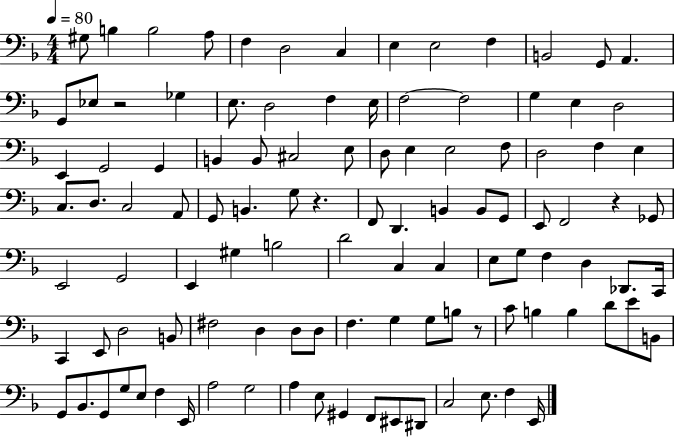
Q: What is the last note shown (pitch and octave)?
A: E2